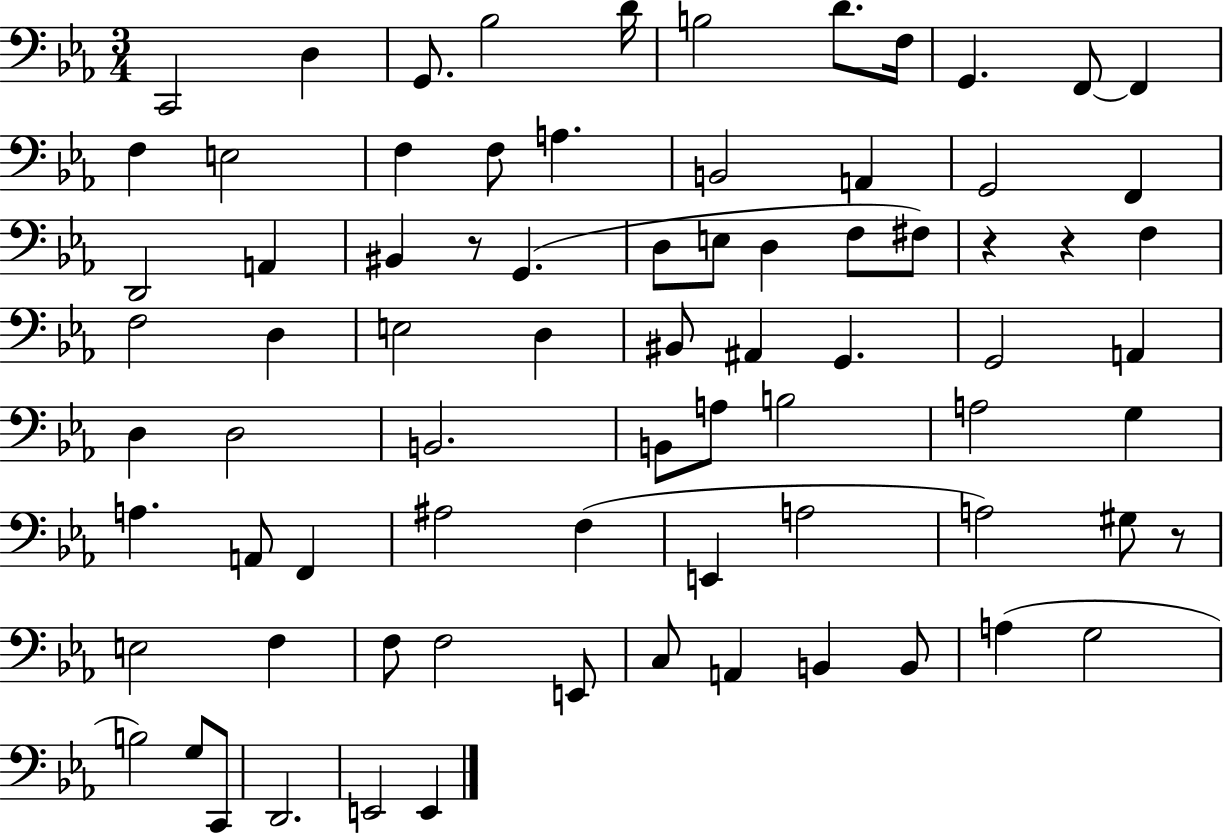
{
  \clef bass
  \numericTimeSignature
  \time 3/4
  \key ees \major
  c,2 d4 | g,8. bes2 d'16 | b2 d'8. f16 | g,4. f,8~ f,4 | \break f4 e2 | f4 f8 a4. | b,2 a,4 | g,2 f,4 | \break d,2 a,4 | bis,4 r8 g,4.( | d8 e8 d4 f8 fis8) | r4 r4 f4 | \break f2 d4 | e2 d4 | bis,8 ais,4 g,4. | g,2 a,4 | \break d4 d2 | b,2. | b,8 a8 b2 | a2 g4 | \break a4. a,8 f,4 | ais2 f4( | e,4 a2 | a2) gis8 r8 | \break e2 f4 | f8 f2 e,8 | c8 a,4 b,4 b,8 | a4( g2 | \break b2) g8 c,8 | d,2. | e,2 e,4 | \bar "|."
}